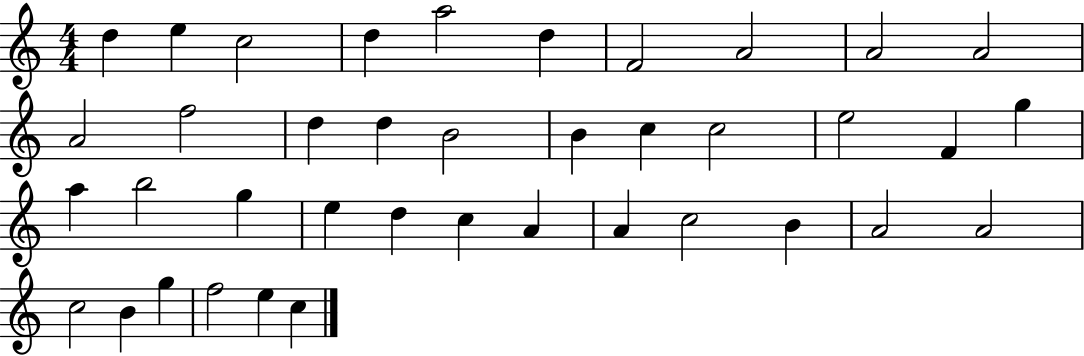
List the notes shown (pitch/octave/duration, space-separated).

D5/q E5/q C5/h D5/q A5/h D5/q F4/h A4/h A4/h A4/h A4/h F5/h D5/q D5/q B4/h B4/q C5/q C5/h E5/h F4/q G5/q A5/q B5/h G5/q E5/q D5/q C5/q A4/q A4/q C5/h B4/q A4/h A4/h C5/h B4/q G5/q F5/h E5/q C5/q